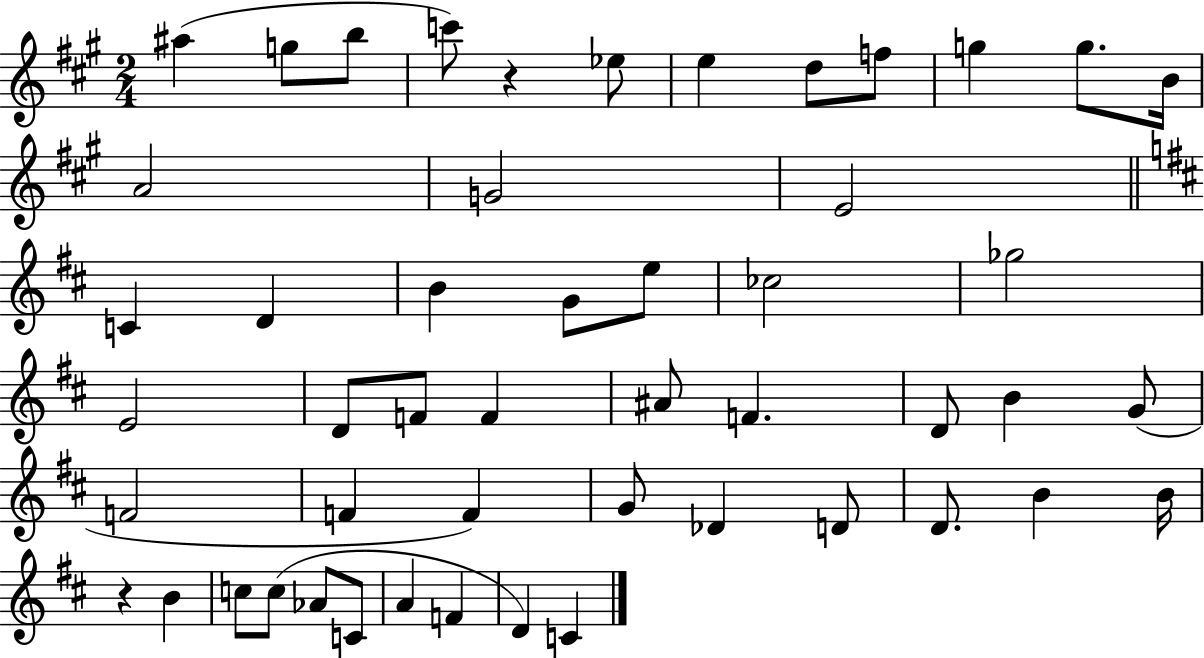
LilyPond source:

{
  \clef treble
  \numericTimeSignature
  \time 2/4
  \key a \major
  ais''4( g''8 b''8 | c'''8) r4 ees''8 | e''4 d''8 f''8 | g''4 g''8. b'16 | \break a'2 | g'2 | e'2 | \bar "||" \break \key d \major c'4 d'4 | b'4 g'8 e''8 | ces''2 | ges''2 | \break e'2 | d'8 f'8 f'4 | ais'8 f'4. | d'8 b'4 g'8( | \break f'2 | f'4 f'4) | g'8 des'4 d'8 | d'8. b'4 b'16 | \break r4 b'4 | c''8 c''8( aes'8 c'8 | a'4 f'4 | d'4) c'4 | \break \bar "|."
}